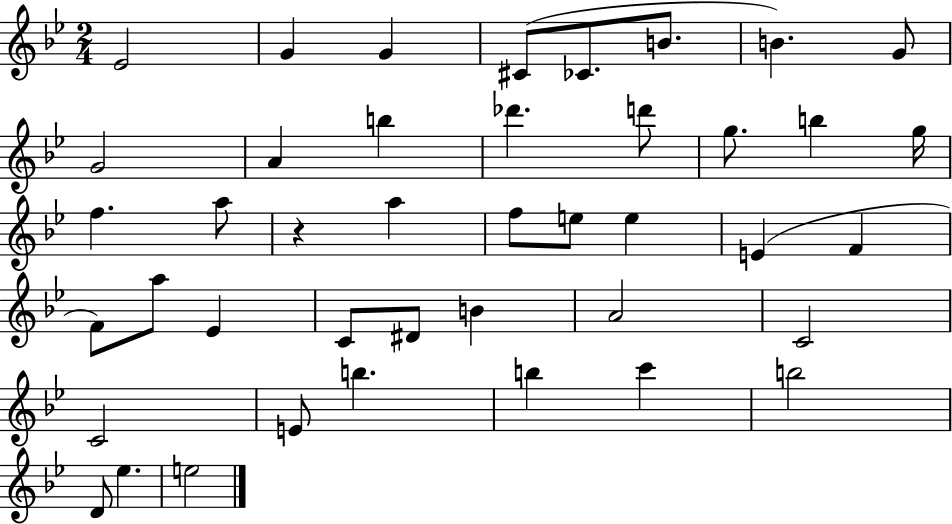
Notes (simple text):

Eb4/h G4/q G4/q C#4/e Cb4/e. B4/e. B4/q. G4/e G4/h A4/q B5/q Db6/q. D6/e G5/e. B5/q G5/s F5/q. A5/e R/q A5/q F5/e E5/e E5/q E4/q F4/q F4/e A5/e Eb4/q C4/e D#4/e B4/q A4/h C4/h C4/h E4/e B5/q. B5/q C6/q B5/h D4/e Eb5/q. E5/h